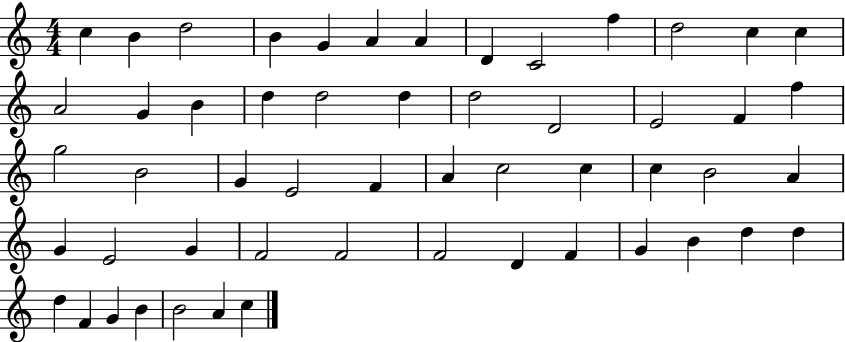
C5/q B4/q D5/h B4/q G4/q A4/q A4/q D4/q C4/h F5/q D5/h C5/q C5/q A4/h G4/q B4/q D5/q D5/h D5/q D5/h D4/h E4/h F4/q F5/q G5/h B4/h G4/q E4/h F4/q A4/q C5/h C5/q C5/q B4/h A4/q G4/q E4/h G4/q F4/h F4/h F4/h D4/q F4/q G4/q B4/q D5/q D5/q D5/q F4/q G4/q B4/q B4/h A4/q C5/q